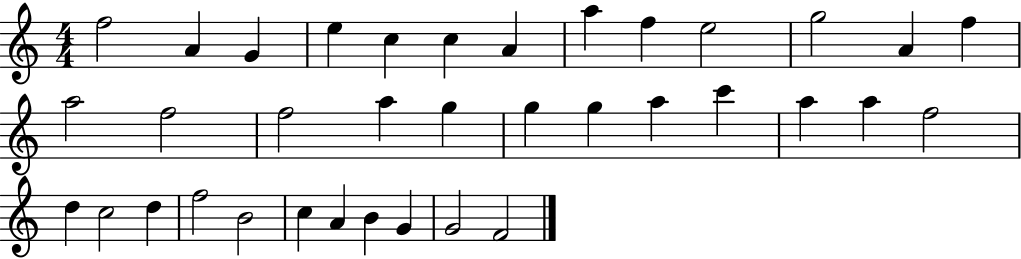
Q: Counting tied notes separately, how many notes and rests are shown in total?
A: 36